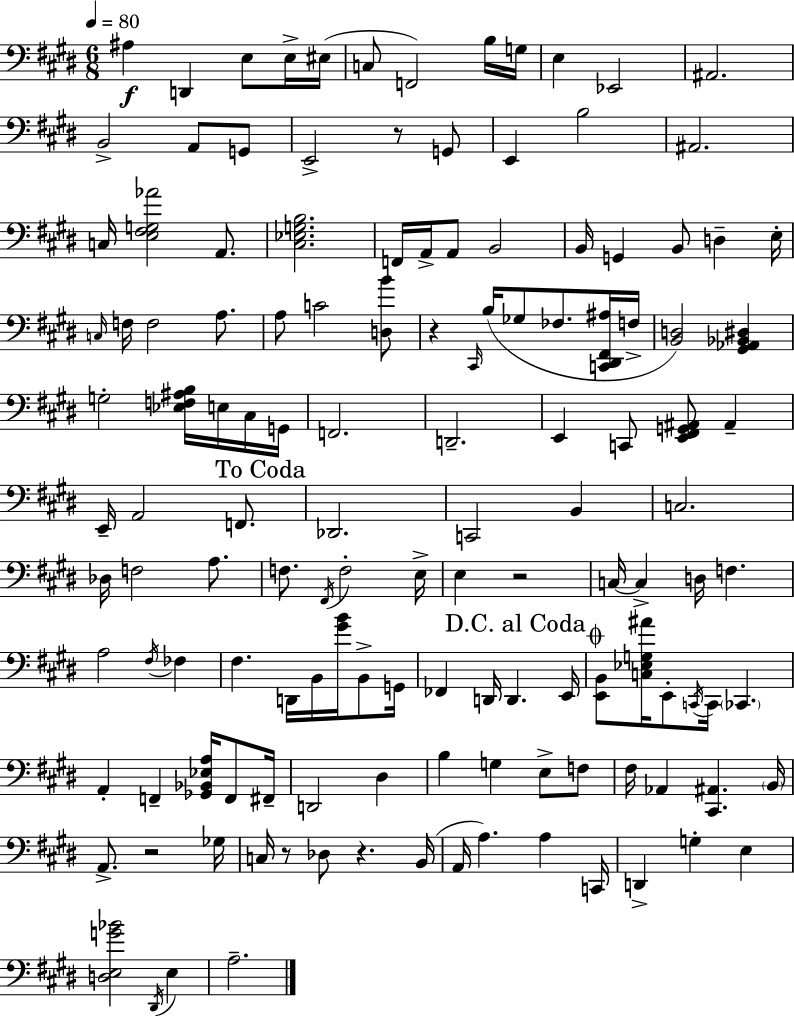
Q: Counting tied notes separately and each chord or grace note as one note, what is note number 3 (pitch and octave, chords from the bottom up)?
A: E3